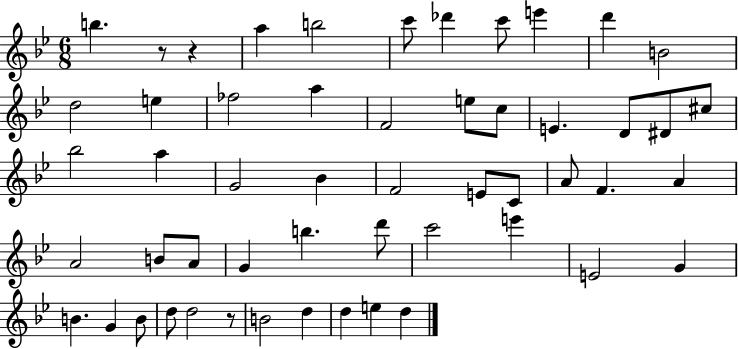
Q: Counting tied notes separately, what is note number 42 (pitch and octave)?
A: G4